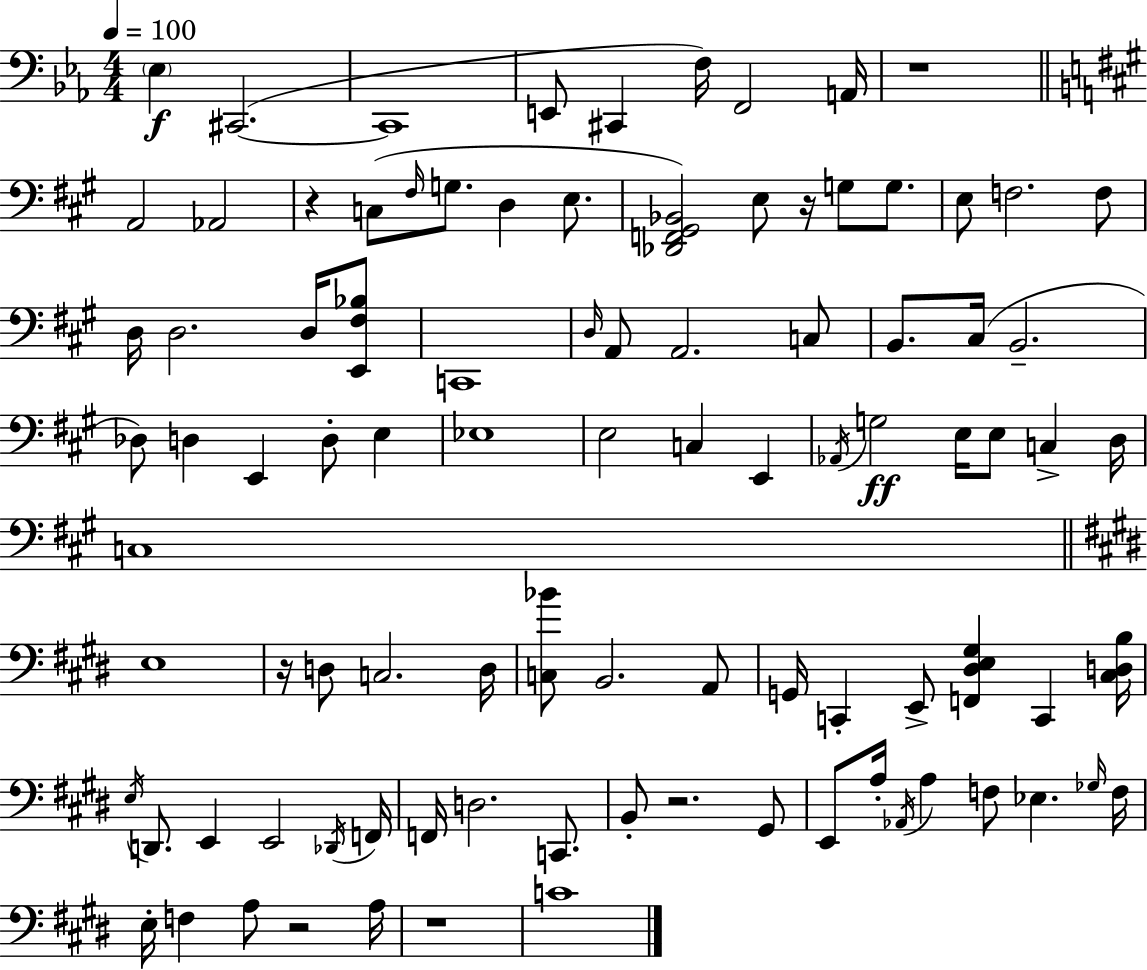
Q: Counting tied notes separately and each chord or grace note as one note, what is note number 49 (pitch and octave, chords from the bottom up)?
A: D3